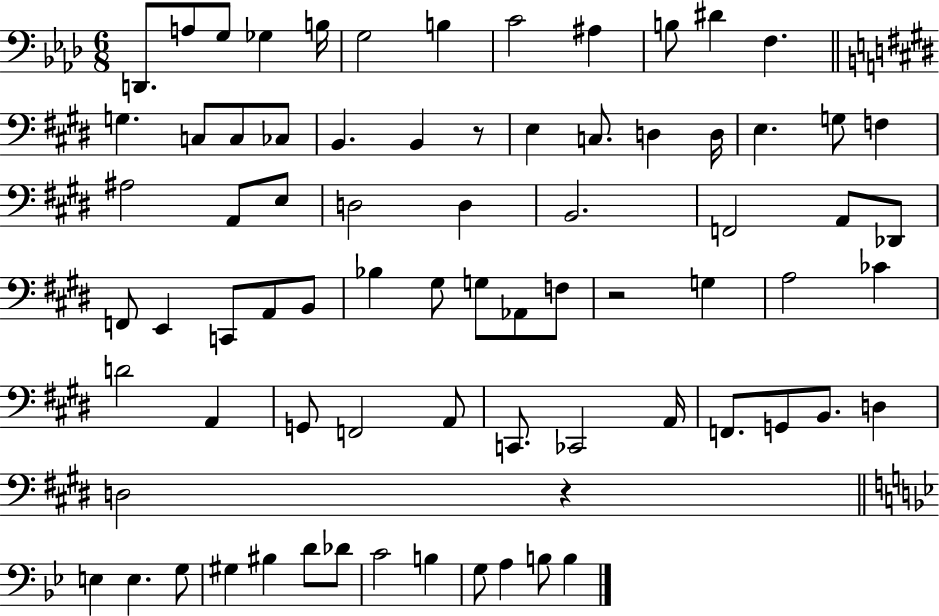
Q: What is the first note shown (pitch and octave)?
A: D2